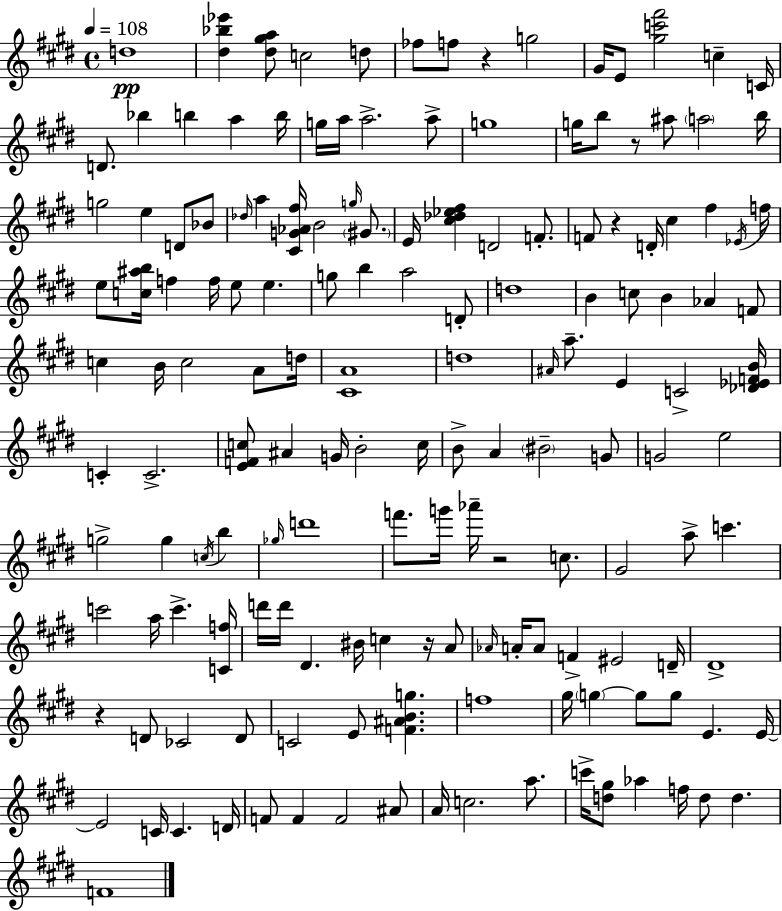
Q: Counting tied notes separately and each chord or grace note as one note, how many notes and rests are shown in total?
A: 156